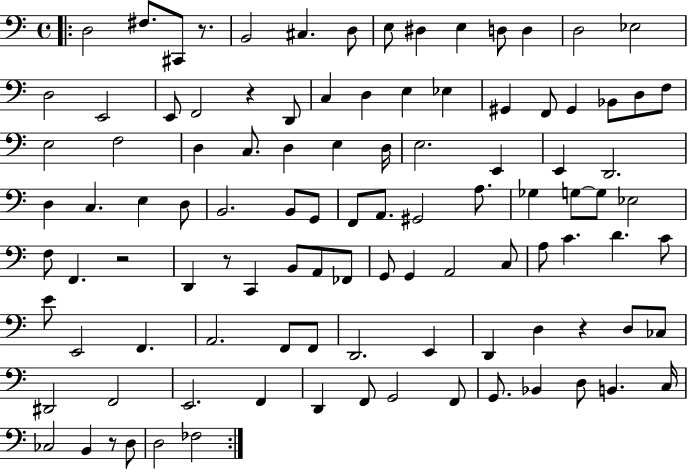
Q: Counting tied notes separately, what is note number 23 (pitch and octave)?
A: G#2